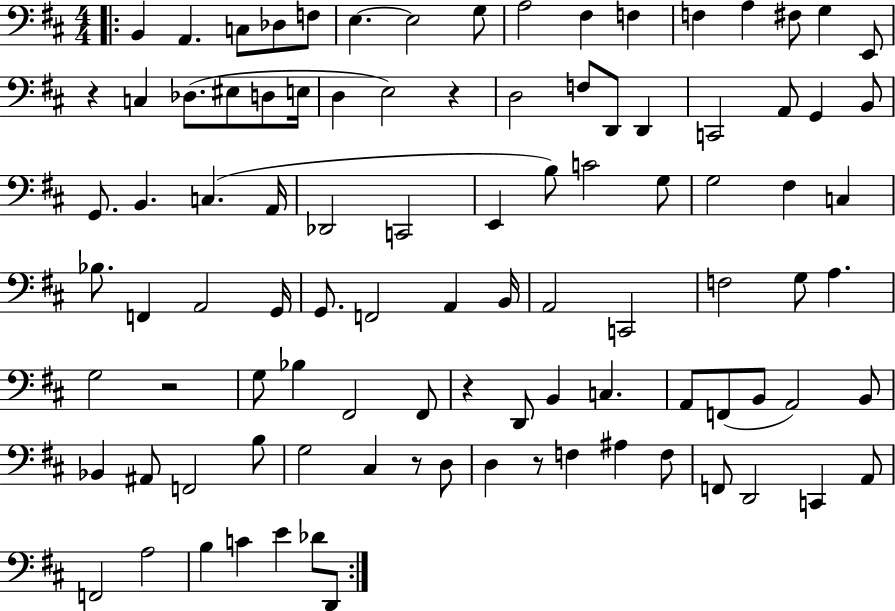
X:1
T:
M:4/4
L:1/8
K:D clef=bass
|: B,,2 A,,3 =C, _D, =F, | E,3- E,4 G, | A,4 F,2 =F,2 | =F,2 A,2 ^F, G,2 E,, |
z2 =C,2 (_D,3/2 ^E, =D, =E,/2 | D,2 E,4) z2 | D,4 =F, D,, D,,2 | =C,,4 A,, G,,2 B,, |
G,,3/2 B,,3 (=C,3 A,,/2 | _D,,4 =C,,4 | E,,2 B,) =C4 G, | G,4 F,2 =C,2 |
_B,3/2 =F,,2 A,,4 G,,/2 | G,,3/2 =F,,4 A,,2 B,,/2 | A,,4 =C,,4 | =F,4 G, A,3 |
G,4 z4 | G, _B,2 F,,4 F,, | z2 D,, B,,2 =C,3 | A,, (=F,, B,, A,,4) B,, |
_B,,2 ^A,, =F,,4 =B, | G,4 C,2 z D, | D,2 z =F,2 ^A,2 =F, | =F,, D,,4 =C,,2 A,, |
=F,,4 A,4 | B,2 =C2 E2 _D =D,, :|